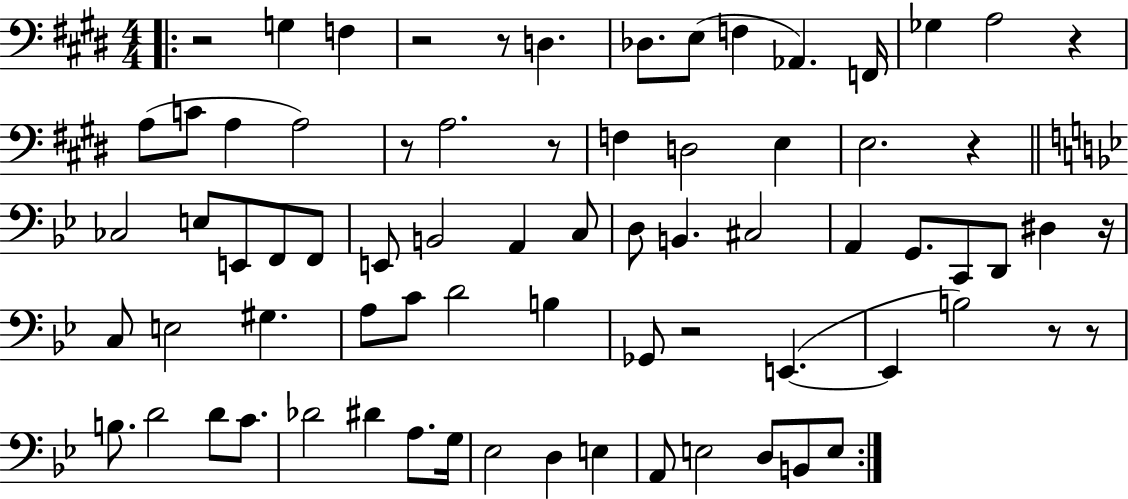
R/h G3/q F3/q R/h R/e D3/q. Db3/e. E3/e F3/q Ab2/q. F2/s Gb3/q A3/h R/q A3/e C4/e A3/q A3/h R/e A3/h. R/e F3/q D3/h E3/q E3/h. R/q Cb3/h E3/e E2/e F2/e F2/e E2/e B2/h A2/q C3/e D3/e B2/q. C#3/h A2/q G2/e. C2/e D2/e D#3/q R/s C3/e E3/h G#3/q. A3/e C4/e D4/h B3/q Gb2/e R/h E2/q. E2/q B3/h R/e R/e B3/e. D4/h D4/e C4/e. Db4/h D#4/q A3/e. G3/s Eb3/h D3/q E3/q A2/e E3/h D3/e B2/e E3/e